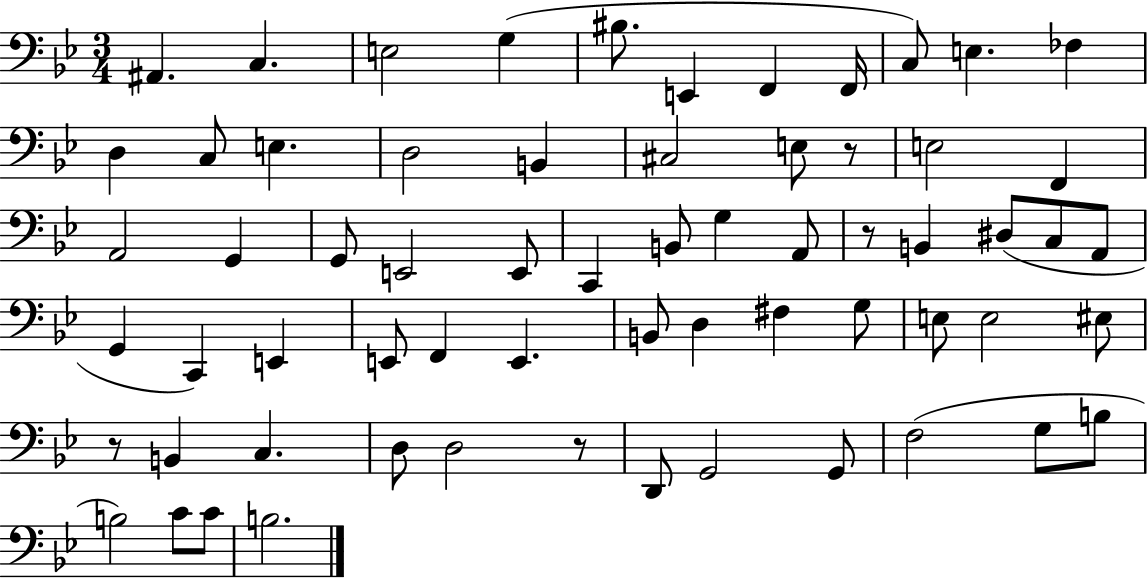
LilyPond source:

{
  \clef bass
  \numericTimeSignature
  \time 3/4
  \key bes \major
  ais,4. c4. | e2 g4( | bis8. e,4 f,4 f,16 | c8) e4. fes4 | \break d4 c8 e4. | d2 b,4 | cis2 e8 r8 | e2 f,4 | \break a,2 g,4 | g,8 e,2 e,8 | c,4 b,8 g4 a,8 | r8 b,4 dis8( c8 a,8 | \break g,4 c,4) e,4 | e,8 f,4 e,4. | b,8 d4 fis4 g8 | e8 e2 eis8 | \break r8 b,4 c4. | d8 d2 r8 | d,8 g,2 g,8 | f2( g8 b8 | \break b2) c'8 c'8 | b2. | \bar "|."
}